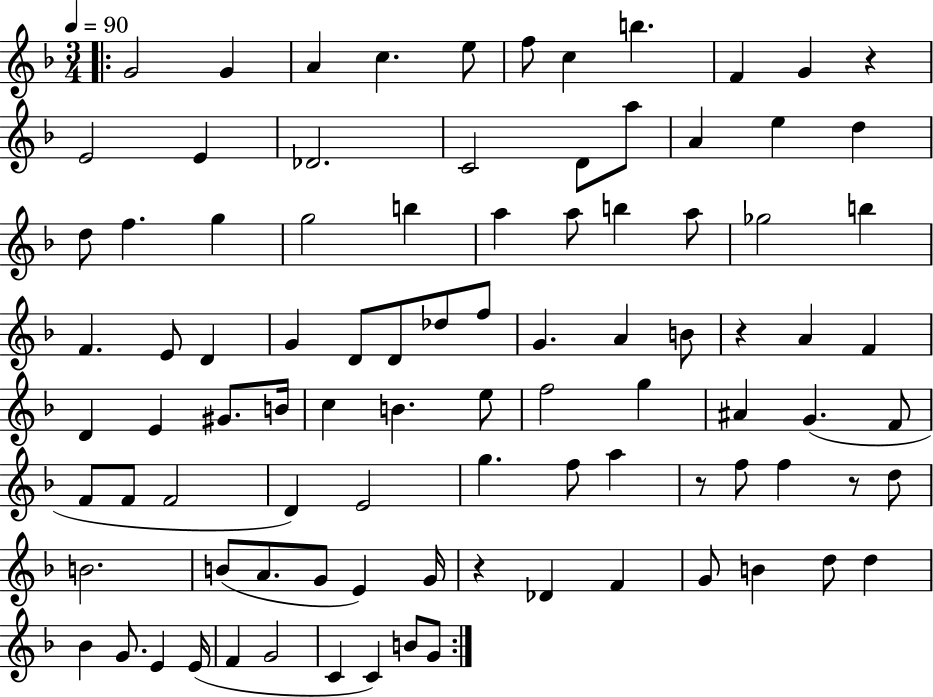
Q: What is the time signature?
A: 3/4